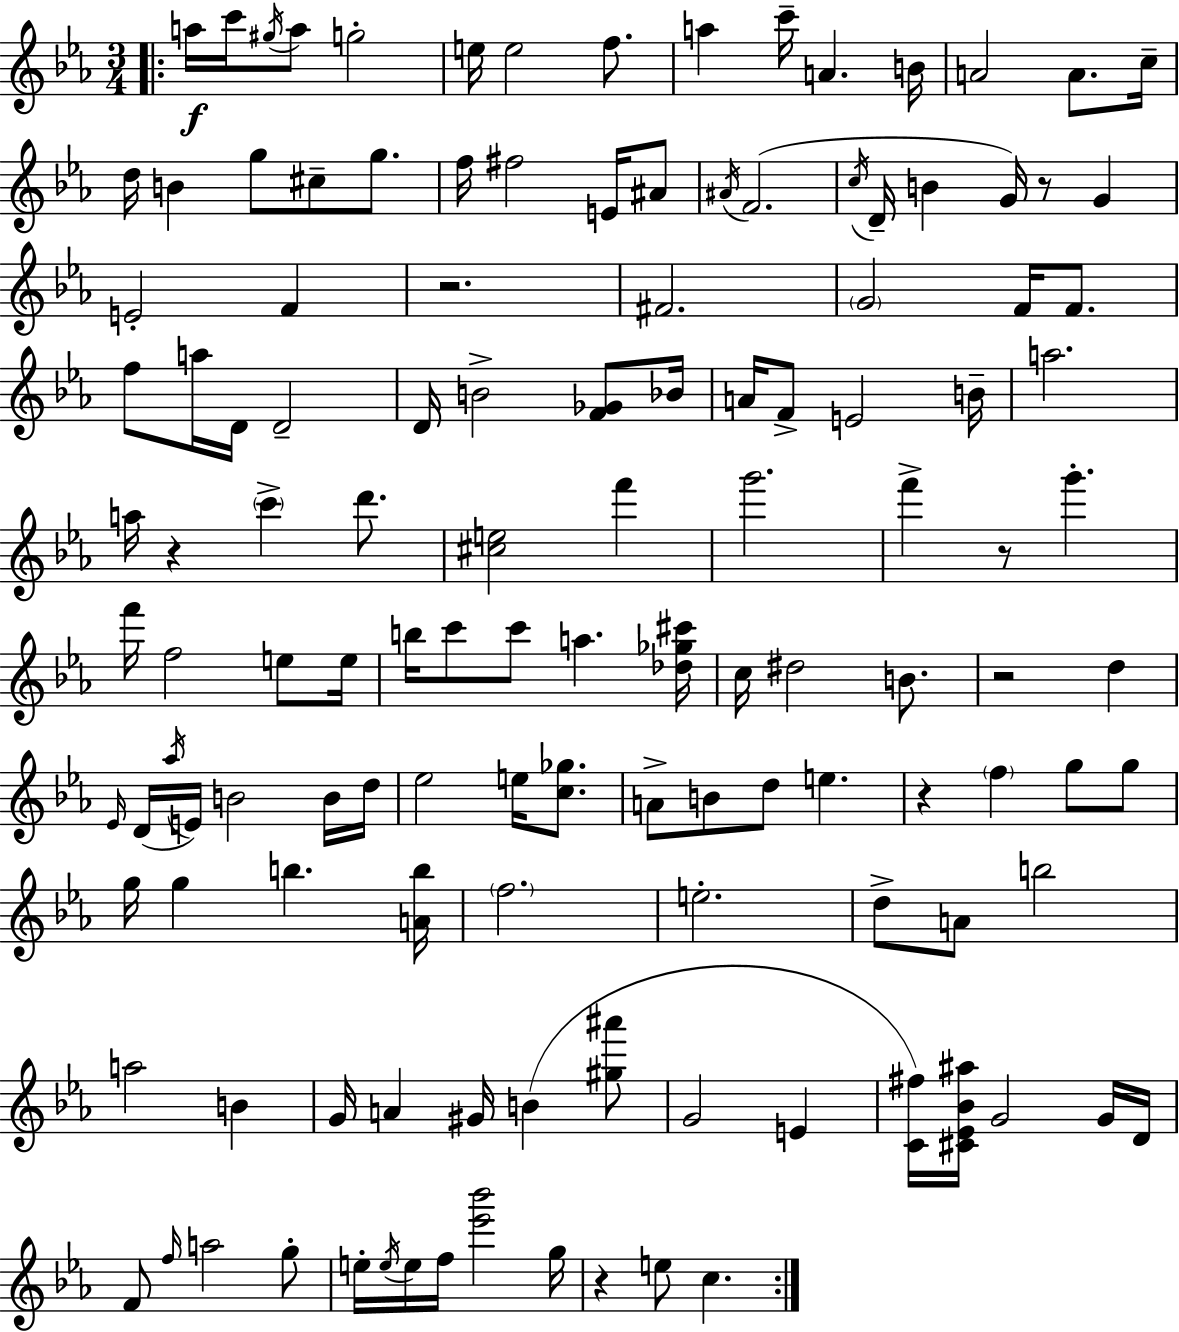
{
  \clef treble
  \numericTimeSignature
  \time 3/4
  \key c \minor
  \repeat volta 2 { \bar ".|:" a''16\f c'''16 \acciaccatura { gis''16 } a''8 g''2-. | e''16 e''2 f''8. | a''4 c'''16-- a'4. b'16 | a'2 a'8. c''16-- | \break d''16 b'4 g''8 cis''8-- g''8. | f''16 fis''2 e'16 ais'8 | \acciaccatura { ais'16 }( f'2. | \acciaccatura { c''16 } d'16-- b'4 g'16) r8 g'4 | \break e'2-. f'4 | r2. | fis'2. | \parenthesize g'2 f'16 f'8. | \break f''8 a''16 d'16 d'2-- | d'16 b'2-> <f' ges'>8 bes'16 | a'16 f'8-> e'2 b'16-- | a''2. | \break a''16 r4 \parenthesize c'''4-> d'''8. | <cis'' e''>2 f'''4 | g'''2. | f'''4-> r8 g'''4.-. | \break f'''16 f''2 e''8 e''16 | b''16 c'''8 c'''8 a''4. <des'' ges'' cis'''>16 | c''16 dis''2 b'8. | r2 d''4 | \break \grace { ees'16 }( d'16 \acciaccatura { aes''16 }) e'16 b'2 b'16 d''16 | ees''2 e''16 <c'' ges''>8. | a'8-> b'8 d''8 e''4. | r4 \parenthesize f''4 g''8 g''8 | \break g''16 g''4 b''4. <a' b''>16 | \parenthesize f''2. | e''2.-. | d''8-> a'8 b''2 | \break a''2 b'4 | g'16 a'4 gis'16 b'4( <gis'' ais'''>8 | g'2 e'4 | <c' fis''>16) <cis' ees' bes' ais''>16 g'2 g'16 d'16 | \break f'8 \grace { f''16 } a''2 g''8-. | e''16-. \acciaccatura { e''16 } e''16 f''16 <ees''' bes'''>2 g''16 | r4 e''8 c''4. | }
}